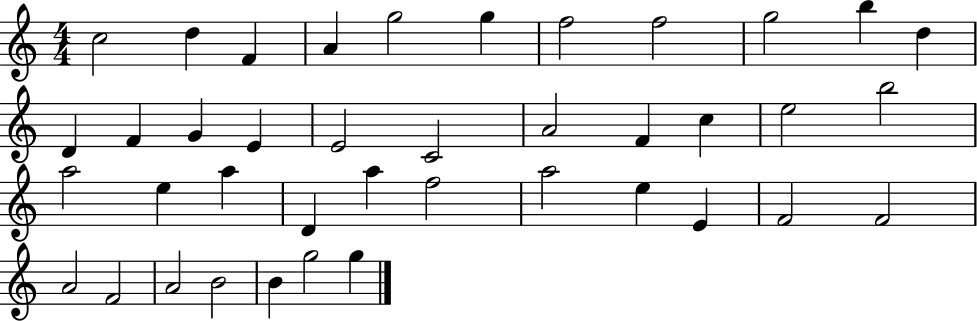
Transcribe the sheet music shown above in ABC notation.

X:1
T:
M:4/4
L:1/8
K:C
c4 d2 F2 | A2 g4 g2 | f4 f4 | g4 b2 d2 |
D2 F2 G2 E2 | E4 C4 | A4 F2 c2 | e4 b4 |
a4 e2 a2 | D2 a2 f4 | a4 e2 E2 | F4 F4 |
A4 F4 | A4 B4 | B2 g4 g2 |]